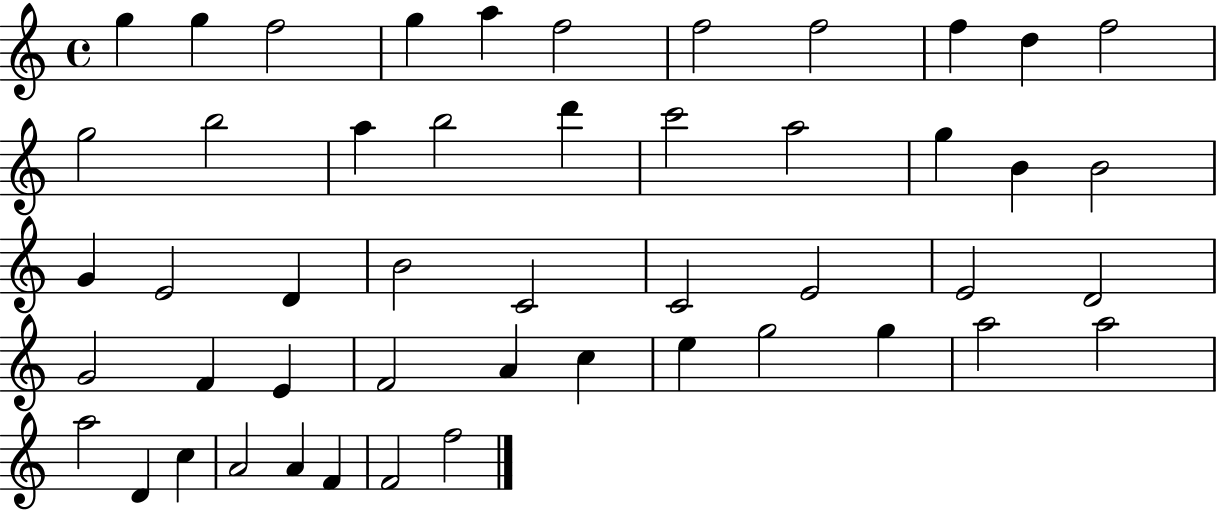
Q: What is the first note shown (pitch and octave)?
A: G5